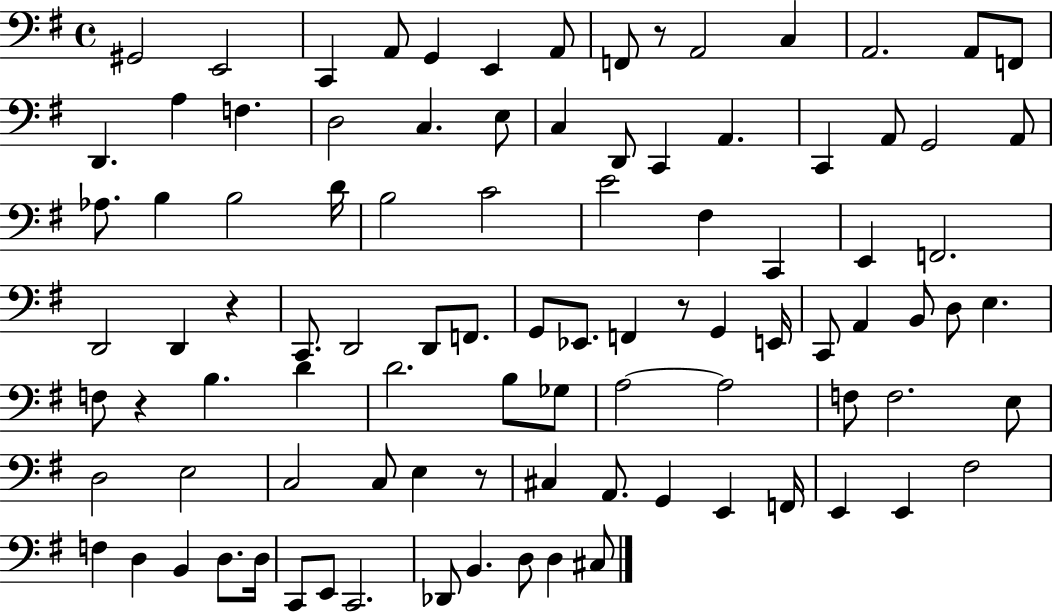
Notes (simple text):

G#2/h E2/h C2/q A2/e G2/q E2/q A2/e F2/e R/e A2/h C3/q A2/h. A2/e F2/e D2/q. A3/q F3/q. D3/h C3/q. E3/e C3/q D2/e C2/q A2/q. C2/q A2/e G2/h A2/e Ab3/e. B3/q B3/h D4/s B3/h C4/h E4/h F#3/q C2/q E2/q F2/h. D2/h D2/q R/q C2/e. D2/h D2/e F2/e. G2/e Eb2/e. F2/q R/e G2/q E2/s C2/e A2/q B2/e D3/e E3/q. F3/e R/q B3/q. D4/q D4/h. B3/e Gb3/e A3/h A3/h F3/e F3/h. E3/e D3/h E3/h C3/h C3/e E3/q R/e C#3/q A2/e. G2/q E2/q F2/s E2/q E2/q F#3/h F3/q D3/q B2/q D3/e. D3/s C2/e E2/e C2/h. Db2/e B2/q. D3/e D3/q C#3/e